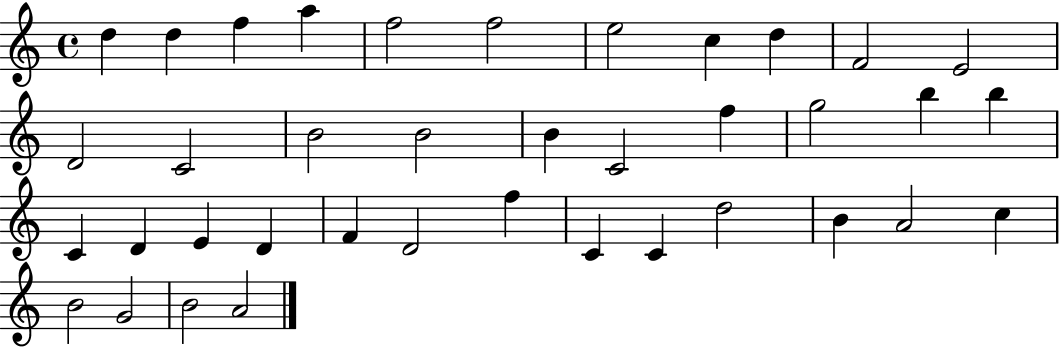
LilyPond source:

{
  \clef treble
  \time 4/4
  \defaultTimeSignature
  \key c \major
  d''4 d''4 f''4 a''4 | f''2 f''2 | e''2 c''4 d''4 | f'2 e'2 | \break d'2 c'2 | b'2 b'2 | b'4 c'2 f''4 | g''2 b''4 b''4 | \break c'4 d'4 e'4 d'4 | f'4 d'2 f''4 | c'4 c'4 d''2 | b'4 a'2 c''4 | \break b'2 g'2 | b'2 a'2 | \bar "|."
}